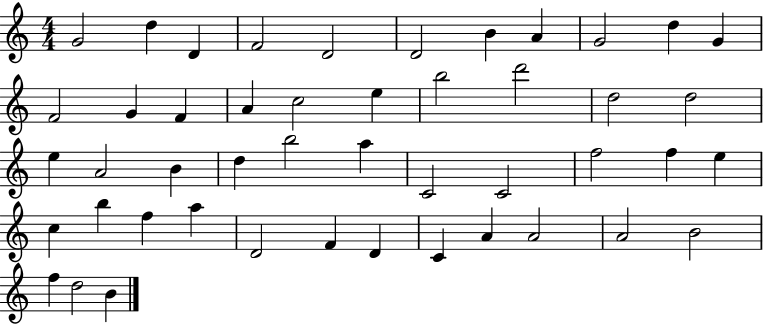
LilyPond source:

{
  \clef treble
  \numericTimeSignature
  \time 4/4
  \key c \major
  g'2 d''4 d'4 | f'2 d'2 | d'2 b'4 a'4 | g'2 d''4 g'4 | \break f'2 g'4 f'4 | a'4 c''2 e''4 | b''2 d'''2 | d''2 d''2 | \break e''4 a'2 b'4 | d''4 b''2 a''4 | c'2 c'2 | f''2 f''4 e''4 | \break c''4 b''4 f''4 a''4 | d'2 f'4 d'4 | c'4 a'4 a'2 | a'2 b'2 | \break f''4 d''2 b'4 | \bar "|."
}